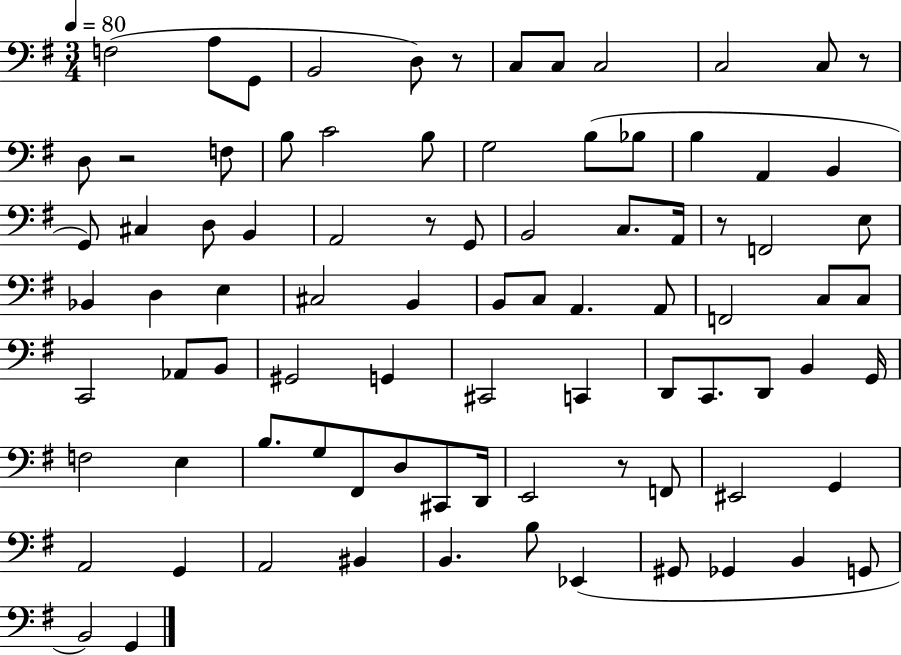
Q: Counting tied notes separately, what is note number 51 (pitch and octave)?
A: C2